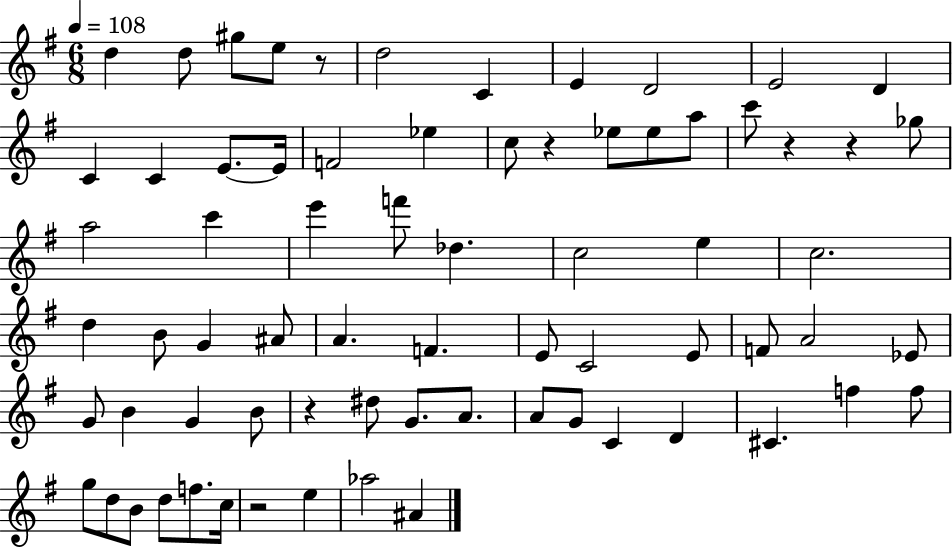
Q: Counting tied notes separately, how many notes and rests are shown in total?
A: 71